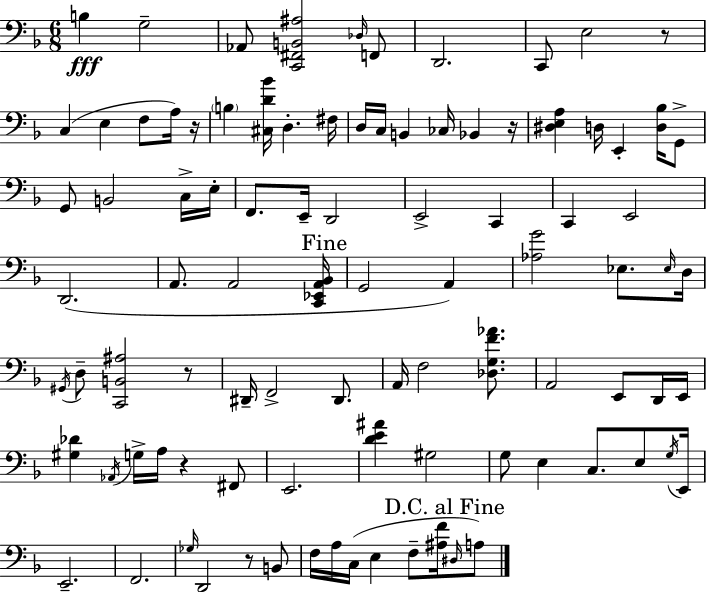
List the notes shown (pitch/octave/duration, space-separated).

B3/q G3/h Ab2/e [C2,F#2,B2,A#3]/h {Db3/s} F2/e D2/h. C2/e E3/h R/e C3/q E3/q F3/e A3/s R/s B3/q [C#3,D4,Bb4]/s D3/q. F#3/s D3/s C3/s B2/q Cb3/s Bb2/q R/s [D#3,E3,A3]/q D3/s E2/q [D3,Bb3]/s G2/e G2/e B2/h C3/s E3/s F2/e. E2/s D2/h E2/h C2/q C2/q E2/h D2/h. A2/e. A2/h [C2,Eb2,A2,Bb2]/s G2/h A2/q [Ab3,G4]/h Eb3/e. {Eb3/s} D3/s {G#2/s} D3/e [C2,B2,A#3]/h R/e D#2/s F2/h D#2/e. A2/s F3/h [Db3,G3,F4,Ab4]/e. A2/h E2/e D2/s E2/s [G#3,Db4]/q {Ab2/s} G3/s A3/s R/q F#2/e E2/h. [D4,E4,A#4]/q G#3/h G3/e E3/q C3/e. E3/e {G3/s} E2/s E2/h. F2/h. {Gb3/s} D2/h R/e B2/e F3/s A3/s C3/s E3/q F3/e [A#3,F4]/s {D#3/s} A3/e